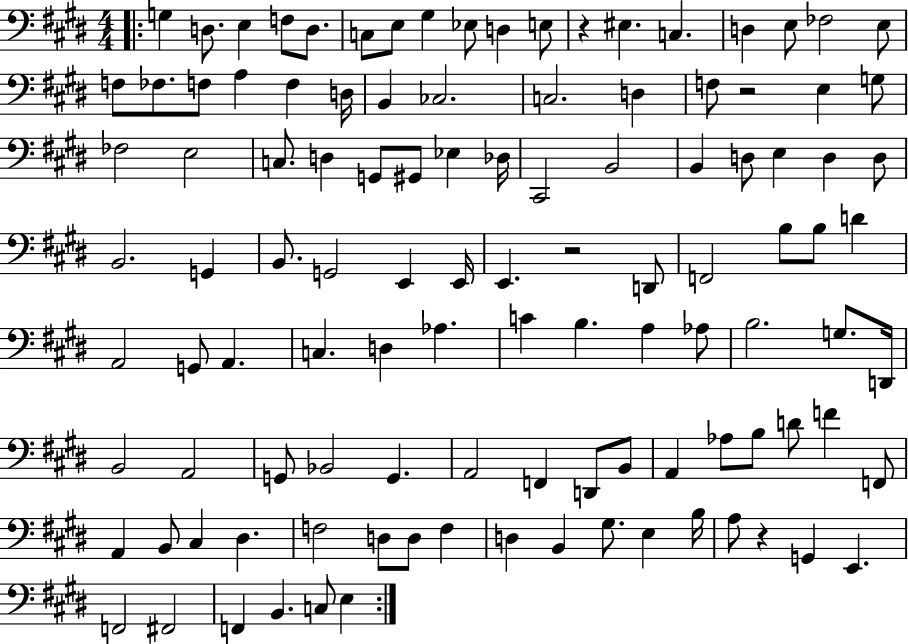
G3/q D3/e. E3/q F3/e D3/e. C3/e E3/e G#3/q Eb3/e D3/q E3/e R/q E#3/q. C3/q. D3/q E3/e Fb3/h E3/e F3/e Fb3/e. F3/e A3/q F3/q D3/s B2/q Cb3/h. C3/h. D3/q F3/e R/h E3/q G3/e Fb3/h E3/h C3/e. D3/q G2/e G#2/e Eb3/q Db3/s C#2/h B2/h B2/q D3/e E3/q D3/q D3/e B2/h. G2/q B2/e. G2/h E2/q E2/s E2/q. R/h D2/e F2/h B3/e B3/e D4/q A2/h G2/e A2/q. C3/q. D3/q Ab3/q. C4/q B3/q. A3/q Ab3/e B3/h. G3/e. D2/s B2/h A2/h G2/e Bb2/h G2/q. A2/h F2/q D2/e B2/e A2/q Ab3/e B3/e D4/e F4/q F2/e A2/q B2/e C#3/q D#3/q. F3/h D3/e D3/e F3/q D3/q B2/q G#3/e. E3/q B3/s A3/e R/q G2/q E2/q. F2/h F#2/h F2/q B2/q. C3/e E3/q